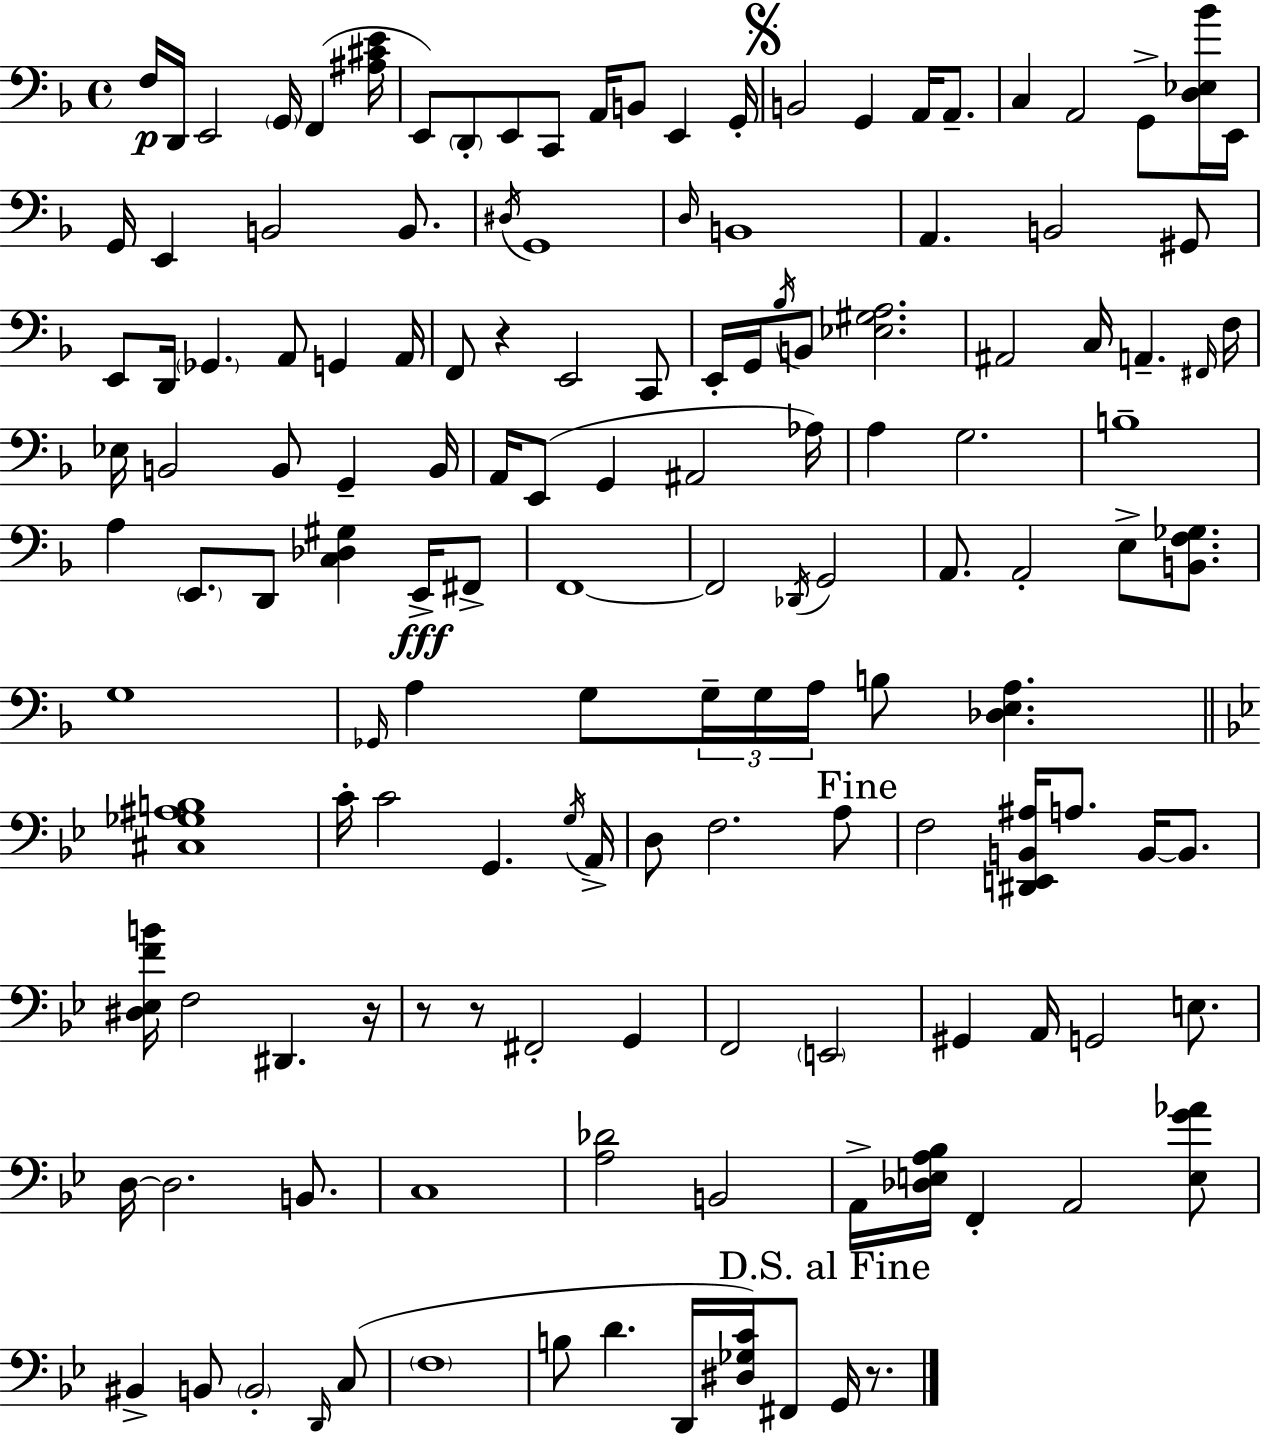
F3/s D2/s E2/h G2/s F2/q [A#3,C#4,E4]/s E2/e D2/e E2/e C2/e A2/s B2/e E2/q G2/s B2/h G2/q A2/s A2/e. C3/q A2/h G2/e [D3,Eb3,Bb4]/s E2/s G2/s E2/q B2/h B2/e. {D#3/s} G2/w {D3/s} B2/w A2/q. B2/h G#2/e E2/e D2/s Gb2/q. A2/e G2/q A2/s F2/e R/q E2/h C2/e E2/s G2/s {Bb3/s} B2/e [Eb3,G#3,A3]/h. A#2/h C3/s A2/q. {F#2/s} F3/s Eb3/s B2/h B2/e G2/q B2/s A2/s E2/e G2/q A#2/h Ab3/s A3/q G3/h. B3/w A3/q E2/e. D2/e [C3,Db3,G#3]/q E2/s F#2/e F2/w F2/h {Db2/s} G2/h A2/e. A2/h E3/e [B2,F3,Gb3]/e. G3/w {Gb2/s} A3/q G3/e 3(G3/s G3/s A3/s) B3/e [Db3,E3,A3]/q. [C#3,Gb3,A#3,B3]/w C4/s C4/h G2/q. {G3/s} A2/s D3/e F3/h. A3/e F3/h [D#2,E2,B2,A#3]/s A3/e. B2/s B2/e. [D#3,Eb3,F4,B4]/s F3/h D#2/q. R/s R/e R/e F#2/h G2/q F2/h E2/h G#2/q A2/s G2/h E3/e. D3/s D3/h. B2/e. C3/w [A3,Db4]/h B2/h A2/s [Db3,E3,A3,Bb3]/s F2/q A2/h [E3,G4,Ab4]/e B#2/q B2/e B2/h {D2/s} C3/e F3/w B3/e D4/q. D2/s [D#3,Gb3,C4]/s F#2/e G2/s R/e.